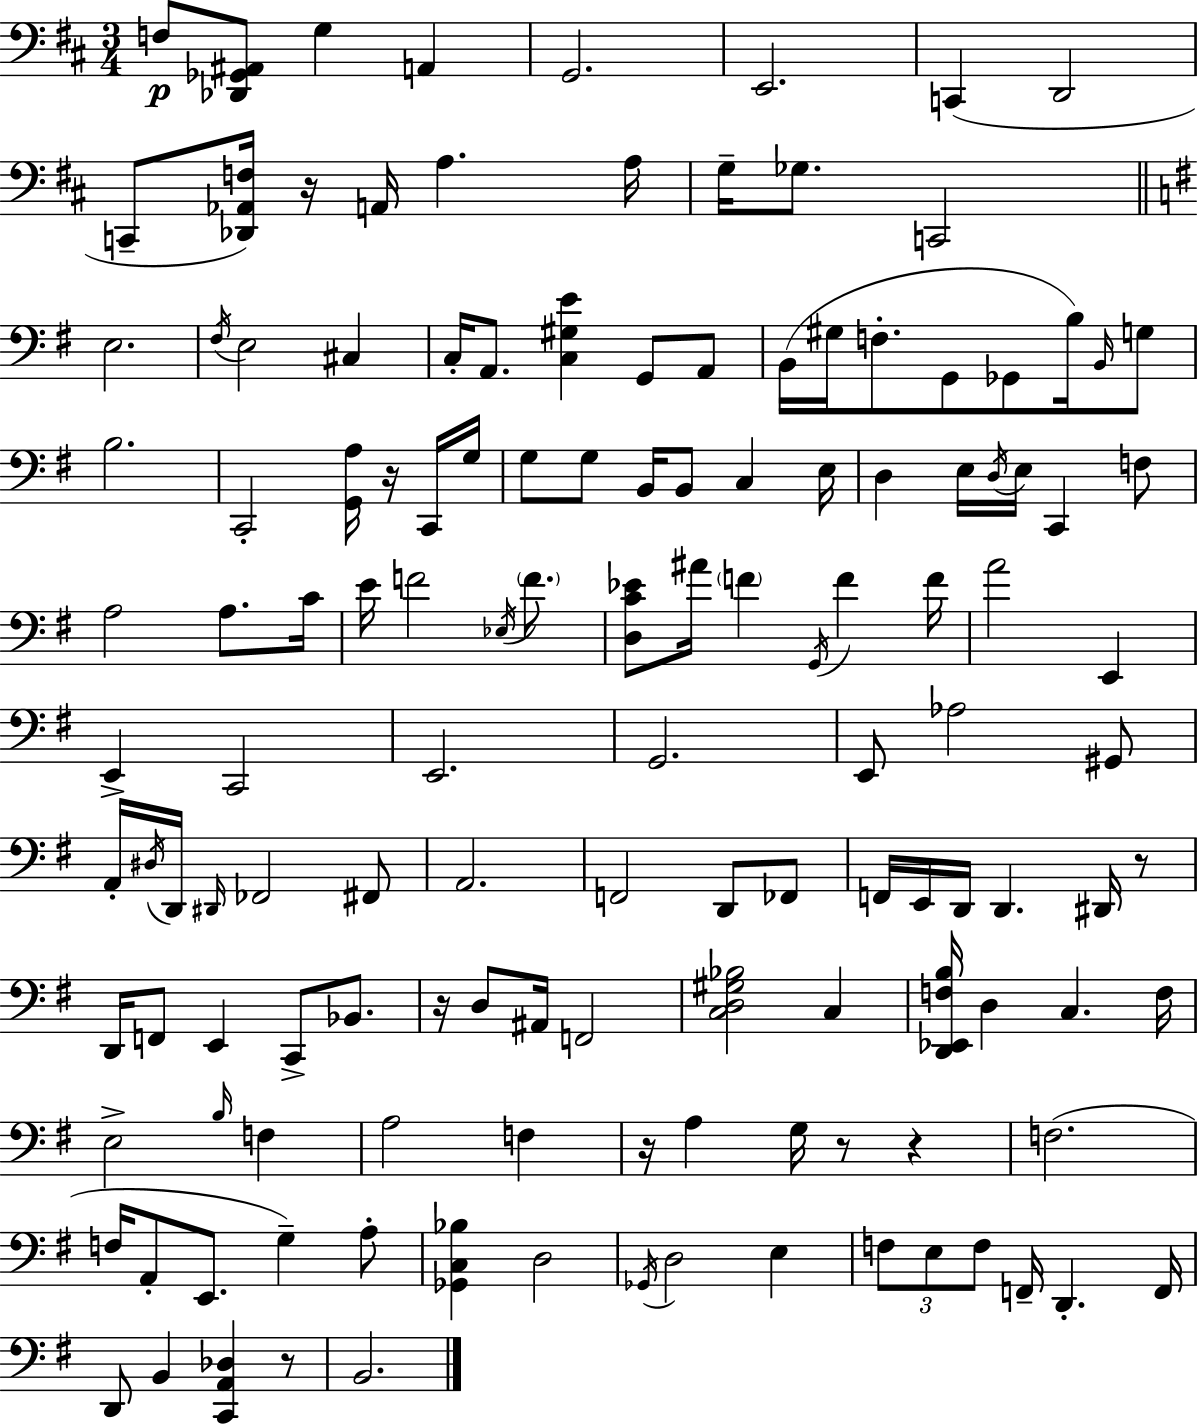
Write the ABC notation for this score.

X:1
T:
M:3/4
L:1/8
K:D clef=bass
!p!=F, [_D,,_G,,^A,,] =G,2 =A,,2 | G,,6 | E,,6 | (=C,,2 D,,4 |
!tenuto!=C,, [_D,,_A,,=F,]/2) z/2 =A,,/2 =A,3 =A,/2 | !tenuto!G,/2 _G,3/2 =C,,4 ||
K:G clef=bass
E,6 | {/F,/2} E,4 ^C,2 | .C,/2 A,,3/2 [C,^G,E]2 =G,, A,, | (B,,/2 ^G,/2 .=F,3/2 =G,, _G,, B,/2) {B,,/2} =G, |
B,6 | .C,,4 [G,,A,]/2 z/2 C,,/2 G,/2 | G, G, B,,/2 B,, C,2 E,/2 | D,2 E,/2 {/D,/2} E,/2 C,,2 =F, |
A,4 A,3/2 C/2 | E/2 =F4 {/_E,/2} =F3/2 | [D,C_E] ^A/2 =F2 {/G,,/2} =F2 =F/2 | A4 E,,2 |
!accent!E,,2 C,,4 | E,,6 | G,,6 | E,, _A,4 ^G,, |
.A,,/2 {/^D,/2} =D,,/2 {^D,,/2} _F,,4 ^F,, | A,,6 | =F,,4 D,, _F,, | =F,,/2 E,,/2 D,,/2 D,,3 ^D,,/2 z |
D,,/2 =F,, E,,2 !accent!C,, _B,,3/2 | z/2 D, ^A,,/2 =F,,4 | [C,D,^G,_B,]4 C,2 | [D,,_E,,=F,B,]/2 D,2 C,3 =F,/2 |
!accent!E,4 {B,/2} =F,2 | A,4 =F,2 | z/2 A,2 G,/2 z z2 | (=F,6 |
=F,/2 .A,, E,,3/2 !tenuto!G,2) .A, | [_G,,C,_B,]2 D,4 | {/_G,,/2} D,4 E,2 | (3=F, E, =F, !tenuto!=F,,/2 .D,,3 =F,,/2 |
D,, B,,2 [C,,A,,_D,]2 z | B,,6 |]